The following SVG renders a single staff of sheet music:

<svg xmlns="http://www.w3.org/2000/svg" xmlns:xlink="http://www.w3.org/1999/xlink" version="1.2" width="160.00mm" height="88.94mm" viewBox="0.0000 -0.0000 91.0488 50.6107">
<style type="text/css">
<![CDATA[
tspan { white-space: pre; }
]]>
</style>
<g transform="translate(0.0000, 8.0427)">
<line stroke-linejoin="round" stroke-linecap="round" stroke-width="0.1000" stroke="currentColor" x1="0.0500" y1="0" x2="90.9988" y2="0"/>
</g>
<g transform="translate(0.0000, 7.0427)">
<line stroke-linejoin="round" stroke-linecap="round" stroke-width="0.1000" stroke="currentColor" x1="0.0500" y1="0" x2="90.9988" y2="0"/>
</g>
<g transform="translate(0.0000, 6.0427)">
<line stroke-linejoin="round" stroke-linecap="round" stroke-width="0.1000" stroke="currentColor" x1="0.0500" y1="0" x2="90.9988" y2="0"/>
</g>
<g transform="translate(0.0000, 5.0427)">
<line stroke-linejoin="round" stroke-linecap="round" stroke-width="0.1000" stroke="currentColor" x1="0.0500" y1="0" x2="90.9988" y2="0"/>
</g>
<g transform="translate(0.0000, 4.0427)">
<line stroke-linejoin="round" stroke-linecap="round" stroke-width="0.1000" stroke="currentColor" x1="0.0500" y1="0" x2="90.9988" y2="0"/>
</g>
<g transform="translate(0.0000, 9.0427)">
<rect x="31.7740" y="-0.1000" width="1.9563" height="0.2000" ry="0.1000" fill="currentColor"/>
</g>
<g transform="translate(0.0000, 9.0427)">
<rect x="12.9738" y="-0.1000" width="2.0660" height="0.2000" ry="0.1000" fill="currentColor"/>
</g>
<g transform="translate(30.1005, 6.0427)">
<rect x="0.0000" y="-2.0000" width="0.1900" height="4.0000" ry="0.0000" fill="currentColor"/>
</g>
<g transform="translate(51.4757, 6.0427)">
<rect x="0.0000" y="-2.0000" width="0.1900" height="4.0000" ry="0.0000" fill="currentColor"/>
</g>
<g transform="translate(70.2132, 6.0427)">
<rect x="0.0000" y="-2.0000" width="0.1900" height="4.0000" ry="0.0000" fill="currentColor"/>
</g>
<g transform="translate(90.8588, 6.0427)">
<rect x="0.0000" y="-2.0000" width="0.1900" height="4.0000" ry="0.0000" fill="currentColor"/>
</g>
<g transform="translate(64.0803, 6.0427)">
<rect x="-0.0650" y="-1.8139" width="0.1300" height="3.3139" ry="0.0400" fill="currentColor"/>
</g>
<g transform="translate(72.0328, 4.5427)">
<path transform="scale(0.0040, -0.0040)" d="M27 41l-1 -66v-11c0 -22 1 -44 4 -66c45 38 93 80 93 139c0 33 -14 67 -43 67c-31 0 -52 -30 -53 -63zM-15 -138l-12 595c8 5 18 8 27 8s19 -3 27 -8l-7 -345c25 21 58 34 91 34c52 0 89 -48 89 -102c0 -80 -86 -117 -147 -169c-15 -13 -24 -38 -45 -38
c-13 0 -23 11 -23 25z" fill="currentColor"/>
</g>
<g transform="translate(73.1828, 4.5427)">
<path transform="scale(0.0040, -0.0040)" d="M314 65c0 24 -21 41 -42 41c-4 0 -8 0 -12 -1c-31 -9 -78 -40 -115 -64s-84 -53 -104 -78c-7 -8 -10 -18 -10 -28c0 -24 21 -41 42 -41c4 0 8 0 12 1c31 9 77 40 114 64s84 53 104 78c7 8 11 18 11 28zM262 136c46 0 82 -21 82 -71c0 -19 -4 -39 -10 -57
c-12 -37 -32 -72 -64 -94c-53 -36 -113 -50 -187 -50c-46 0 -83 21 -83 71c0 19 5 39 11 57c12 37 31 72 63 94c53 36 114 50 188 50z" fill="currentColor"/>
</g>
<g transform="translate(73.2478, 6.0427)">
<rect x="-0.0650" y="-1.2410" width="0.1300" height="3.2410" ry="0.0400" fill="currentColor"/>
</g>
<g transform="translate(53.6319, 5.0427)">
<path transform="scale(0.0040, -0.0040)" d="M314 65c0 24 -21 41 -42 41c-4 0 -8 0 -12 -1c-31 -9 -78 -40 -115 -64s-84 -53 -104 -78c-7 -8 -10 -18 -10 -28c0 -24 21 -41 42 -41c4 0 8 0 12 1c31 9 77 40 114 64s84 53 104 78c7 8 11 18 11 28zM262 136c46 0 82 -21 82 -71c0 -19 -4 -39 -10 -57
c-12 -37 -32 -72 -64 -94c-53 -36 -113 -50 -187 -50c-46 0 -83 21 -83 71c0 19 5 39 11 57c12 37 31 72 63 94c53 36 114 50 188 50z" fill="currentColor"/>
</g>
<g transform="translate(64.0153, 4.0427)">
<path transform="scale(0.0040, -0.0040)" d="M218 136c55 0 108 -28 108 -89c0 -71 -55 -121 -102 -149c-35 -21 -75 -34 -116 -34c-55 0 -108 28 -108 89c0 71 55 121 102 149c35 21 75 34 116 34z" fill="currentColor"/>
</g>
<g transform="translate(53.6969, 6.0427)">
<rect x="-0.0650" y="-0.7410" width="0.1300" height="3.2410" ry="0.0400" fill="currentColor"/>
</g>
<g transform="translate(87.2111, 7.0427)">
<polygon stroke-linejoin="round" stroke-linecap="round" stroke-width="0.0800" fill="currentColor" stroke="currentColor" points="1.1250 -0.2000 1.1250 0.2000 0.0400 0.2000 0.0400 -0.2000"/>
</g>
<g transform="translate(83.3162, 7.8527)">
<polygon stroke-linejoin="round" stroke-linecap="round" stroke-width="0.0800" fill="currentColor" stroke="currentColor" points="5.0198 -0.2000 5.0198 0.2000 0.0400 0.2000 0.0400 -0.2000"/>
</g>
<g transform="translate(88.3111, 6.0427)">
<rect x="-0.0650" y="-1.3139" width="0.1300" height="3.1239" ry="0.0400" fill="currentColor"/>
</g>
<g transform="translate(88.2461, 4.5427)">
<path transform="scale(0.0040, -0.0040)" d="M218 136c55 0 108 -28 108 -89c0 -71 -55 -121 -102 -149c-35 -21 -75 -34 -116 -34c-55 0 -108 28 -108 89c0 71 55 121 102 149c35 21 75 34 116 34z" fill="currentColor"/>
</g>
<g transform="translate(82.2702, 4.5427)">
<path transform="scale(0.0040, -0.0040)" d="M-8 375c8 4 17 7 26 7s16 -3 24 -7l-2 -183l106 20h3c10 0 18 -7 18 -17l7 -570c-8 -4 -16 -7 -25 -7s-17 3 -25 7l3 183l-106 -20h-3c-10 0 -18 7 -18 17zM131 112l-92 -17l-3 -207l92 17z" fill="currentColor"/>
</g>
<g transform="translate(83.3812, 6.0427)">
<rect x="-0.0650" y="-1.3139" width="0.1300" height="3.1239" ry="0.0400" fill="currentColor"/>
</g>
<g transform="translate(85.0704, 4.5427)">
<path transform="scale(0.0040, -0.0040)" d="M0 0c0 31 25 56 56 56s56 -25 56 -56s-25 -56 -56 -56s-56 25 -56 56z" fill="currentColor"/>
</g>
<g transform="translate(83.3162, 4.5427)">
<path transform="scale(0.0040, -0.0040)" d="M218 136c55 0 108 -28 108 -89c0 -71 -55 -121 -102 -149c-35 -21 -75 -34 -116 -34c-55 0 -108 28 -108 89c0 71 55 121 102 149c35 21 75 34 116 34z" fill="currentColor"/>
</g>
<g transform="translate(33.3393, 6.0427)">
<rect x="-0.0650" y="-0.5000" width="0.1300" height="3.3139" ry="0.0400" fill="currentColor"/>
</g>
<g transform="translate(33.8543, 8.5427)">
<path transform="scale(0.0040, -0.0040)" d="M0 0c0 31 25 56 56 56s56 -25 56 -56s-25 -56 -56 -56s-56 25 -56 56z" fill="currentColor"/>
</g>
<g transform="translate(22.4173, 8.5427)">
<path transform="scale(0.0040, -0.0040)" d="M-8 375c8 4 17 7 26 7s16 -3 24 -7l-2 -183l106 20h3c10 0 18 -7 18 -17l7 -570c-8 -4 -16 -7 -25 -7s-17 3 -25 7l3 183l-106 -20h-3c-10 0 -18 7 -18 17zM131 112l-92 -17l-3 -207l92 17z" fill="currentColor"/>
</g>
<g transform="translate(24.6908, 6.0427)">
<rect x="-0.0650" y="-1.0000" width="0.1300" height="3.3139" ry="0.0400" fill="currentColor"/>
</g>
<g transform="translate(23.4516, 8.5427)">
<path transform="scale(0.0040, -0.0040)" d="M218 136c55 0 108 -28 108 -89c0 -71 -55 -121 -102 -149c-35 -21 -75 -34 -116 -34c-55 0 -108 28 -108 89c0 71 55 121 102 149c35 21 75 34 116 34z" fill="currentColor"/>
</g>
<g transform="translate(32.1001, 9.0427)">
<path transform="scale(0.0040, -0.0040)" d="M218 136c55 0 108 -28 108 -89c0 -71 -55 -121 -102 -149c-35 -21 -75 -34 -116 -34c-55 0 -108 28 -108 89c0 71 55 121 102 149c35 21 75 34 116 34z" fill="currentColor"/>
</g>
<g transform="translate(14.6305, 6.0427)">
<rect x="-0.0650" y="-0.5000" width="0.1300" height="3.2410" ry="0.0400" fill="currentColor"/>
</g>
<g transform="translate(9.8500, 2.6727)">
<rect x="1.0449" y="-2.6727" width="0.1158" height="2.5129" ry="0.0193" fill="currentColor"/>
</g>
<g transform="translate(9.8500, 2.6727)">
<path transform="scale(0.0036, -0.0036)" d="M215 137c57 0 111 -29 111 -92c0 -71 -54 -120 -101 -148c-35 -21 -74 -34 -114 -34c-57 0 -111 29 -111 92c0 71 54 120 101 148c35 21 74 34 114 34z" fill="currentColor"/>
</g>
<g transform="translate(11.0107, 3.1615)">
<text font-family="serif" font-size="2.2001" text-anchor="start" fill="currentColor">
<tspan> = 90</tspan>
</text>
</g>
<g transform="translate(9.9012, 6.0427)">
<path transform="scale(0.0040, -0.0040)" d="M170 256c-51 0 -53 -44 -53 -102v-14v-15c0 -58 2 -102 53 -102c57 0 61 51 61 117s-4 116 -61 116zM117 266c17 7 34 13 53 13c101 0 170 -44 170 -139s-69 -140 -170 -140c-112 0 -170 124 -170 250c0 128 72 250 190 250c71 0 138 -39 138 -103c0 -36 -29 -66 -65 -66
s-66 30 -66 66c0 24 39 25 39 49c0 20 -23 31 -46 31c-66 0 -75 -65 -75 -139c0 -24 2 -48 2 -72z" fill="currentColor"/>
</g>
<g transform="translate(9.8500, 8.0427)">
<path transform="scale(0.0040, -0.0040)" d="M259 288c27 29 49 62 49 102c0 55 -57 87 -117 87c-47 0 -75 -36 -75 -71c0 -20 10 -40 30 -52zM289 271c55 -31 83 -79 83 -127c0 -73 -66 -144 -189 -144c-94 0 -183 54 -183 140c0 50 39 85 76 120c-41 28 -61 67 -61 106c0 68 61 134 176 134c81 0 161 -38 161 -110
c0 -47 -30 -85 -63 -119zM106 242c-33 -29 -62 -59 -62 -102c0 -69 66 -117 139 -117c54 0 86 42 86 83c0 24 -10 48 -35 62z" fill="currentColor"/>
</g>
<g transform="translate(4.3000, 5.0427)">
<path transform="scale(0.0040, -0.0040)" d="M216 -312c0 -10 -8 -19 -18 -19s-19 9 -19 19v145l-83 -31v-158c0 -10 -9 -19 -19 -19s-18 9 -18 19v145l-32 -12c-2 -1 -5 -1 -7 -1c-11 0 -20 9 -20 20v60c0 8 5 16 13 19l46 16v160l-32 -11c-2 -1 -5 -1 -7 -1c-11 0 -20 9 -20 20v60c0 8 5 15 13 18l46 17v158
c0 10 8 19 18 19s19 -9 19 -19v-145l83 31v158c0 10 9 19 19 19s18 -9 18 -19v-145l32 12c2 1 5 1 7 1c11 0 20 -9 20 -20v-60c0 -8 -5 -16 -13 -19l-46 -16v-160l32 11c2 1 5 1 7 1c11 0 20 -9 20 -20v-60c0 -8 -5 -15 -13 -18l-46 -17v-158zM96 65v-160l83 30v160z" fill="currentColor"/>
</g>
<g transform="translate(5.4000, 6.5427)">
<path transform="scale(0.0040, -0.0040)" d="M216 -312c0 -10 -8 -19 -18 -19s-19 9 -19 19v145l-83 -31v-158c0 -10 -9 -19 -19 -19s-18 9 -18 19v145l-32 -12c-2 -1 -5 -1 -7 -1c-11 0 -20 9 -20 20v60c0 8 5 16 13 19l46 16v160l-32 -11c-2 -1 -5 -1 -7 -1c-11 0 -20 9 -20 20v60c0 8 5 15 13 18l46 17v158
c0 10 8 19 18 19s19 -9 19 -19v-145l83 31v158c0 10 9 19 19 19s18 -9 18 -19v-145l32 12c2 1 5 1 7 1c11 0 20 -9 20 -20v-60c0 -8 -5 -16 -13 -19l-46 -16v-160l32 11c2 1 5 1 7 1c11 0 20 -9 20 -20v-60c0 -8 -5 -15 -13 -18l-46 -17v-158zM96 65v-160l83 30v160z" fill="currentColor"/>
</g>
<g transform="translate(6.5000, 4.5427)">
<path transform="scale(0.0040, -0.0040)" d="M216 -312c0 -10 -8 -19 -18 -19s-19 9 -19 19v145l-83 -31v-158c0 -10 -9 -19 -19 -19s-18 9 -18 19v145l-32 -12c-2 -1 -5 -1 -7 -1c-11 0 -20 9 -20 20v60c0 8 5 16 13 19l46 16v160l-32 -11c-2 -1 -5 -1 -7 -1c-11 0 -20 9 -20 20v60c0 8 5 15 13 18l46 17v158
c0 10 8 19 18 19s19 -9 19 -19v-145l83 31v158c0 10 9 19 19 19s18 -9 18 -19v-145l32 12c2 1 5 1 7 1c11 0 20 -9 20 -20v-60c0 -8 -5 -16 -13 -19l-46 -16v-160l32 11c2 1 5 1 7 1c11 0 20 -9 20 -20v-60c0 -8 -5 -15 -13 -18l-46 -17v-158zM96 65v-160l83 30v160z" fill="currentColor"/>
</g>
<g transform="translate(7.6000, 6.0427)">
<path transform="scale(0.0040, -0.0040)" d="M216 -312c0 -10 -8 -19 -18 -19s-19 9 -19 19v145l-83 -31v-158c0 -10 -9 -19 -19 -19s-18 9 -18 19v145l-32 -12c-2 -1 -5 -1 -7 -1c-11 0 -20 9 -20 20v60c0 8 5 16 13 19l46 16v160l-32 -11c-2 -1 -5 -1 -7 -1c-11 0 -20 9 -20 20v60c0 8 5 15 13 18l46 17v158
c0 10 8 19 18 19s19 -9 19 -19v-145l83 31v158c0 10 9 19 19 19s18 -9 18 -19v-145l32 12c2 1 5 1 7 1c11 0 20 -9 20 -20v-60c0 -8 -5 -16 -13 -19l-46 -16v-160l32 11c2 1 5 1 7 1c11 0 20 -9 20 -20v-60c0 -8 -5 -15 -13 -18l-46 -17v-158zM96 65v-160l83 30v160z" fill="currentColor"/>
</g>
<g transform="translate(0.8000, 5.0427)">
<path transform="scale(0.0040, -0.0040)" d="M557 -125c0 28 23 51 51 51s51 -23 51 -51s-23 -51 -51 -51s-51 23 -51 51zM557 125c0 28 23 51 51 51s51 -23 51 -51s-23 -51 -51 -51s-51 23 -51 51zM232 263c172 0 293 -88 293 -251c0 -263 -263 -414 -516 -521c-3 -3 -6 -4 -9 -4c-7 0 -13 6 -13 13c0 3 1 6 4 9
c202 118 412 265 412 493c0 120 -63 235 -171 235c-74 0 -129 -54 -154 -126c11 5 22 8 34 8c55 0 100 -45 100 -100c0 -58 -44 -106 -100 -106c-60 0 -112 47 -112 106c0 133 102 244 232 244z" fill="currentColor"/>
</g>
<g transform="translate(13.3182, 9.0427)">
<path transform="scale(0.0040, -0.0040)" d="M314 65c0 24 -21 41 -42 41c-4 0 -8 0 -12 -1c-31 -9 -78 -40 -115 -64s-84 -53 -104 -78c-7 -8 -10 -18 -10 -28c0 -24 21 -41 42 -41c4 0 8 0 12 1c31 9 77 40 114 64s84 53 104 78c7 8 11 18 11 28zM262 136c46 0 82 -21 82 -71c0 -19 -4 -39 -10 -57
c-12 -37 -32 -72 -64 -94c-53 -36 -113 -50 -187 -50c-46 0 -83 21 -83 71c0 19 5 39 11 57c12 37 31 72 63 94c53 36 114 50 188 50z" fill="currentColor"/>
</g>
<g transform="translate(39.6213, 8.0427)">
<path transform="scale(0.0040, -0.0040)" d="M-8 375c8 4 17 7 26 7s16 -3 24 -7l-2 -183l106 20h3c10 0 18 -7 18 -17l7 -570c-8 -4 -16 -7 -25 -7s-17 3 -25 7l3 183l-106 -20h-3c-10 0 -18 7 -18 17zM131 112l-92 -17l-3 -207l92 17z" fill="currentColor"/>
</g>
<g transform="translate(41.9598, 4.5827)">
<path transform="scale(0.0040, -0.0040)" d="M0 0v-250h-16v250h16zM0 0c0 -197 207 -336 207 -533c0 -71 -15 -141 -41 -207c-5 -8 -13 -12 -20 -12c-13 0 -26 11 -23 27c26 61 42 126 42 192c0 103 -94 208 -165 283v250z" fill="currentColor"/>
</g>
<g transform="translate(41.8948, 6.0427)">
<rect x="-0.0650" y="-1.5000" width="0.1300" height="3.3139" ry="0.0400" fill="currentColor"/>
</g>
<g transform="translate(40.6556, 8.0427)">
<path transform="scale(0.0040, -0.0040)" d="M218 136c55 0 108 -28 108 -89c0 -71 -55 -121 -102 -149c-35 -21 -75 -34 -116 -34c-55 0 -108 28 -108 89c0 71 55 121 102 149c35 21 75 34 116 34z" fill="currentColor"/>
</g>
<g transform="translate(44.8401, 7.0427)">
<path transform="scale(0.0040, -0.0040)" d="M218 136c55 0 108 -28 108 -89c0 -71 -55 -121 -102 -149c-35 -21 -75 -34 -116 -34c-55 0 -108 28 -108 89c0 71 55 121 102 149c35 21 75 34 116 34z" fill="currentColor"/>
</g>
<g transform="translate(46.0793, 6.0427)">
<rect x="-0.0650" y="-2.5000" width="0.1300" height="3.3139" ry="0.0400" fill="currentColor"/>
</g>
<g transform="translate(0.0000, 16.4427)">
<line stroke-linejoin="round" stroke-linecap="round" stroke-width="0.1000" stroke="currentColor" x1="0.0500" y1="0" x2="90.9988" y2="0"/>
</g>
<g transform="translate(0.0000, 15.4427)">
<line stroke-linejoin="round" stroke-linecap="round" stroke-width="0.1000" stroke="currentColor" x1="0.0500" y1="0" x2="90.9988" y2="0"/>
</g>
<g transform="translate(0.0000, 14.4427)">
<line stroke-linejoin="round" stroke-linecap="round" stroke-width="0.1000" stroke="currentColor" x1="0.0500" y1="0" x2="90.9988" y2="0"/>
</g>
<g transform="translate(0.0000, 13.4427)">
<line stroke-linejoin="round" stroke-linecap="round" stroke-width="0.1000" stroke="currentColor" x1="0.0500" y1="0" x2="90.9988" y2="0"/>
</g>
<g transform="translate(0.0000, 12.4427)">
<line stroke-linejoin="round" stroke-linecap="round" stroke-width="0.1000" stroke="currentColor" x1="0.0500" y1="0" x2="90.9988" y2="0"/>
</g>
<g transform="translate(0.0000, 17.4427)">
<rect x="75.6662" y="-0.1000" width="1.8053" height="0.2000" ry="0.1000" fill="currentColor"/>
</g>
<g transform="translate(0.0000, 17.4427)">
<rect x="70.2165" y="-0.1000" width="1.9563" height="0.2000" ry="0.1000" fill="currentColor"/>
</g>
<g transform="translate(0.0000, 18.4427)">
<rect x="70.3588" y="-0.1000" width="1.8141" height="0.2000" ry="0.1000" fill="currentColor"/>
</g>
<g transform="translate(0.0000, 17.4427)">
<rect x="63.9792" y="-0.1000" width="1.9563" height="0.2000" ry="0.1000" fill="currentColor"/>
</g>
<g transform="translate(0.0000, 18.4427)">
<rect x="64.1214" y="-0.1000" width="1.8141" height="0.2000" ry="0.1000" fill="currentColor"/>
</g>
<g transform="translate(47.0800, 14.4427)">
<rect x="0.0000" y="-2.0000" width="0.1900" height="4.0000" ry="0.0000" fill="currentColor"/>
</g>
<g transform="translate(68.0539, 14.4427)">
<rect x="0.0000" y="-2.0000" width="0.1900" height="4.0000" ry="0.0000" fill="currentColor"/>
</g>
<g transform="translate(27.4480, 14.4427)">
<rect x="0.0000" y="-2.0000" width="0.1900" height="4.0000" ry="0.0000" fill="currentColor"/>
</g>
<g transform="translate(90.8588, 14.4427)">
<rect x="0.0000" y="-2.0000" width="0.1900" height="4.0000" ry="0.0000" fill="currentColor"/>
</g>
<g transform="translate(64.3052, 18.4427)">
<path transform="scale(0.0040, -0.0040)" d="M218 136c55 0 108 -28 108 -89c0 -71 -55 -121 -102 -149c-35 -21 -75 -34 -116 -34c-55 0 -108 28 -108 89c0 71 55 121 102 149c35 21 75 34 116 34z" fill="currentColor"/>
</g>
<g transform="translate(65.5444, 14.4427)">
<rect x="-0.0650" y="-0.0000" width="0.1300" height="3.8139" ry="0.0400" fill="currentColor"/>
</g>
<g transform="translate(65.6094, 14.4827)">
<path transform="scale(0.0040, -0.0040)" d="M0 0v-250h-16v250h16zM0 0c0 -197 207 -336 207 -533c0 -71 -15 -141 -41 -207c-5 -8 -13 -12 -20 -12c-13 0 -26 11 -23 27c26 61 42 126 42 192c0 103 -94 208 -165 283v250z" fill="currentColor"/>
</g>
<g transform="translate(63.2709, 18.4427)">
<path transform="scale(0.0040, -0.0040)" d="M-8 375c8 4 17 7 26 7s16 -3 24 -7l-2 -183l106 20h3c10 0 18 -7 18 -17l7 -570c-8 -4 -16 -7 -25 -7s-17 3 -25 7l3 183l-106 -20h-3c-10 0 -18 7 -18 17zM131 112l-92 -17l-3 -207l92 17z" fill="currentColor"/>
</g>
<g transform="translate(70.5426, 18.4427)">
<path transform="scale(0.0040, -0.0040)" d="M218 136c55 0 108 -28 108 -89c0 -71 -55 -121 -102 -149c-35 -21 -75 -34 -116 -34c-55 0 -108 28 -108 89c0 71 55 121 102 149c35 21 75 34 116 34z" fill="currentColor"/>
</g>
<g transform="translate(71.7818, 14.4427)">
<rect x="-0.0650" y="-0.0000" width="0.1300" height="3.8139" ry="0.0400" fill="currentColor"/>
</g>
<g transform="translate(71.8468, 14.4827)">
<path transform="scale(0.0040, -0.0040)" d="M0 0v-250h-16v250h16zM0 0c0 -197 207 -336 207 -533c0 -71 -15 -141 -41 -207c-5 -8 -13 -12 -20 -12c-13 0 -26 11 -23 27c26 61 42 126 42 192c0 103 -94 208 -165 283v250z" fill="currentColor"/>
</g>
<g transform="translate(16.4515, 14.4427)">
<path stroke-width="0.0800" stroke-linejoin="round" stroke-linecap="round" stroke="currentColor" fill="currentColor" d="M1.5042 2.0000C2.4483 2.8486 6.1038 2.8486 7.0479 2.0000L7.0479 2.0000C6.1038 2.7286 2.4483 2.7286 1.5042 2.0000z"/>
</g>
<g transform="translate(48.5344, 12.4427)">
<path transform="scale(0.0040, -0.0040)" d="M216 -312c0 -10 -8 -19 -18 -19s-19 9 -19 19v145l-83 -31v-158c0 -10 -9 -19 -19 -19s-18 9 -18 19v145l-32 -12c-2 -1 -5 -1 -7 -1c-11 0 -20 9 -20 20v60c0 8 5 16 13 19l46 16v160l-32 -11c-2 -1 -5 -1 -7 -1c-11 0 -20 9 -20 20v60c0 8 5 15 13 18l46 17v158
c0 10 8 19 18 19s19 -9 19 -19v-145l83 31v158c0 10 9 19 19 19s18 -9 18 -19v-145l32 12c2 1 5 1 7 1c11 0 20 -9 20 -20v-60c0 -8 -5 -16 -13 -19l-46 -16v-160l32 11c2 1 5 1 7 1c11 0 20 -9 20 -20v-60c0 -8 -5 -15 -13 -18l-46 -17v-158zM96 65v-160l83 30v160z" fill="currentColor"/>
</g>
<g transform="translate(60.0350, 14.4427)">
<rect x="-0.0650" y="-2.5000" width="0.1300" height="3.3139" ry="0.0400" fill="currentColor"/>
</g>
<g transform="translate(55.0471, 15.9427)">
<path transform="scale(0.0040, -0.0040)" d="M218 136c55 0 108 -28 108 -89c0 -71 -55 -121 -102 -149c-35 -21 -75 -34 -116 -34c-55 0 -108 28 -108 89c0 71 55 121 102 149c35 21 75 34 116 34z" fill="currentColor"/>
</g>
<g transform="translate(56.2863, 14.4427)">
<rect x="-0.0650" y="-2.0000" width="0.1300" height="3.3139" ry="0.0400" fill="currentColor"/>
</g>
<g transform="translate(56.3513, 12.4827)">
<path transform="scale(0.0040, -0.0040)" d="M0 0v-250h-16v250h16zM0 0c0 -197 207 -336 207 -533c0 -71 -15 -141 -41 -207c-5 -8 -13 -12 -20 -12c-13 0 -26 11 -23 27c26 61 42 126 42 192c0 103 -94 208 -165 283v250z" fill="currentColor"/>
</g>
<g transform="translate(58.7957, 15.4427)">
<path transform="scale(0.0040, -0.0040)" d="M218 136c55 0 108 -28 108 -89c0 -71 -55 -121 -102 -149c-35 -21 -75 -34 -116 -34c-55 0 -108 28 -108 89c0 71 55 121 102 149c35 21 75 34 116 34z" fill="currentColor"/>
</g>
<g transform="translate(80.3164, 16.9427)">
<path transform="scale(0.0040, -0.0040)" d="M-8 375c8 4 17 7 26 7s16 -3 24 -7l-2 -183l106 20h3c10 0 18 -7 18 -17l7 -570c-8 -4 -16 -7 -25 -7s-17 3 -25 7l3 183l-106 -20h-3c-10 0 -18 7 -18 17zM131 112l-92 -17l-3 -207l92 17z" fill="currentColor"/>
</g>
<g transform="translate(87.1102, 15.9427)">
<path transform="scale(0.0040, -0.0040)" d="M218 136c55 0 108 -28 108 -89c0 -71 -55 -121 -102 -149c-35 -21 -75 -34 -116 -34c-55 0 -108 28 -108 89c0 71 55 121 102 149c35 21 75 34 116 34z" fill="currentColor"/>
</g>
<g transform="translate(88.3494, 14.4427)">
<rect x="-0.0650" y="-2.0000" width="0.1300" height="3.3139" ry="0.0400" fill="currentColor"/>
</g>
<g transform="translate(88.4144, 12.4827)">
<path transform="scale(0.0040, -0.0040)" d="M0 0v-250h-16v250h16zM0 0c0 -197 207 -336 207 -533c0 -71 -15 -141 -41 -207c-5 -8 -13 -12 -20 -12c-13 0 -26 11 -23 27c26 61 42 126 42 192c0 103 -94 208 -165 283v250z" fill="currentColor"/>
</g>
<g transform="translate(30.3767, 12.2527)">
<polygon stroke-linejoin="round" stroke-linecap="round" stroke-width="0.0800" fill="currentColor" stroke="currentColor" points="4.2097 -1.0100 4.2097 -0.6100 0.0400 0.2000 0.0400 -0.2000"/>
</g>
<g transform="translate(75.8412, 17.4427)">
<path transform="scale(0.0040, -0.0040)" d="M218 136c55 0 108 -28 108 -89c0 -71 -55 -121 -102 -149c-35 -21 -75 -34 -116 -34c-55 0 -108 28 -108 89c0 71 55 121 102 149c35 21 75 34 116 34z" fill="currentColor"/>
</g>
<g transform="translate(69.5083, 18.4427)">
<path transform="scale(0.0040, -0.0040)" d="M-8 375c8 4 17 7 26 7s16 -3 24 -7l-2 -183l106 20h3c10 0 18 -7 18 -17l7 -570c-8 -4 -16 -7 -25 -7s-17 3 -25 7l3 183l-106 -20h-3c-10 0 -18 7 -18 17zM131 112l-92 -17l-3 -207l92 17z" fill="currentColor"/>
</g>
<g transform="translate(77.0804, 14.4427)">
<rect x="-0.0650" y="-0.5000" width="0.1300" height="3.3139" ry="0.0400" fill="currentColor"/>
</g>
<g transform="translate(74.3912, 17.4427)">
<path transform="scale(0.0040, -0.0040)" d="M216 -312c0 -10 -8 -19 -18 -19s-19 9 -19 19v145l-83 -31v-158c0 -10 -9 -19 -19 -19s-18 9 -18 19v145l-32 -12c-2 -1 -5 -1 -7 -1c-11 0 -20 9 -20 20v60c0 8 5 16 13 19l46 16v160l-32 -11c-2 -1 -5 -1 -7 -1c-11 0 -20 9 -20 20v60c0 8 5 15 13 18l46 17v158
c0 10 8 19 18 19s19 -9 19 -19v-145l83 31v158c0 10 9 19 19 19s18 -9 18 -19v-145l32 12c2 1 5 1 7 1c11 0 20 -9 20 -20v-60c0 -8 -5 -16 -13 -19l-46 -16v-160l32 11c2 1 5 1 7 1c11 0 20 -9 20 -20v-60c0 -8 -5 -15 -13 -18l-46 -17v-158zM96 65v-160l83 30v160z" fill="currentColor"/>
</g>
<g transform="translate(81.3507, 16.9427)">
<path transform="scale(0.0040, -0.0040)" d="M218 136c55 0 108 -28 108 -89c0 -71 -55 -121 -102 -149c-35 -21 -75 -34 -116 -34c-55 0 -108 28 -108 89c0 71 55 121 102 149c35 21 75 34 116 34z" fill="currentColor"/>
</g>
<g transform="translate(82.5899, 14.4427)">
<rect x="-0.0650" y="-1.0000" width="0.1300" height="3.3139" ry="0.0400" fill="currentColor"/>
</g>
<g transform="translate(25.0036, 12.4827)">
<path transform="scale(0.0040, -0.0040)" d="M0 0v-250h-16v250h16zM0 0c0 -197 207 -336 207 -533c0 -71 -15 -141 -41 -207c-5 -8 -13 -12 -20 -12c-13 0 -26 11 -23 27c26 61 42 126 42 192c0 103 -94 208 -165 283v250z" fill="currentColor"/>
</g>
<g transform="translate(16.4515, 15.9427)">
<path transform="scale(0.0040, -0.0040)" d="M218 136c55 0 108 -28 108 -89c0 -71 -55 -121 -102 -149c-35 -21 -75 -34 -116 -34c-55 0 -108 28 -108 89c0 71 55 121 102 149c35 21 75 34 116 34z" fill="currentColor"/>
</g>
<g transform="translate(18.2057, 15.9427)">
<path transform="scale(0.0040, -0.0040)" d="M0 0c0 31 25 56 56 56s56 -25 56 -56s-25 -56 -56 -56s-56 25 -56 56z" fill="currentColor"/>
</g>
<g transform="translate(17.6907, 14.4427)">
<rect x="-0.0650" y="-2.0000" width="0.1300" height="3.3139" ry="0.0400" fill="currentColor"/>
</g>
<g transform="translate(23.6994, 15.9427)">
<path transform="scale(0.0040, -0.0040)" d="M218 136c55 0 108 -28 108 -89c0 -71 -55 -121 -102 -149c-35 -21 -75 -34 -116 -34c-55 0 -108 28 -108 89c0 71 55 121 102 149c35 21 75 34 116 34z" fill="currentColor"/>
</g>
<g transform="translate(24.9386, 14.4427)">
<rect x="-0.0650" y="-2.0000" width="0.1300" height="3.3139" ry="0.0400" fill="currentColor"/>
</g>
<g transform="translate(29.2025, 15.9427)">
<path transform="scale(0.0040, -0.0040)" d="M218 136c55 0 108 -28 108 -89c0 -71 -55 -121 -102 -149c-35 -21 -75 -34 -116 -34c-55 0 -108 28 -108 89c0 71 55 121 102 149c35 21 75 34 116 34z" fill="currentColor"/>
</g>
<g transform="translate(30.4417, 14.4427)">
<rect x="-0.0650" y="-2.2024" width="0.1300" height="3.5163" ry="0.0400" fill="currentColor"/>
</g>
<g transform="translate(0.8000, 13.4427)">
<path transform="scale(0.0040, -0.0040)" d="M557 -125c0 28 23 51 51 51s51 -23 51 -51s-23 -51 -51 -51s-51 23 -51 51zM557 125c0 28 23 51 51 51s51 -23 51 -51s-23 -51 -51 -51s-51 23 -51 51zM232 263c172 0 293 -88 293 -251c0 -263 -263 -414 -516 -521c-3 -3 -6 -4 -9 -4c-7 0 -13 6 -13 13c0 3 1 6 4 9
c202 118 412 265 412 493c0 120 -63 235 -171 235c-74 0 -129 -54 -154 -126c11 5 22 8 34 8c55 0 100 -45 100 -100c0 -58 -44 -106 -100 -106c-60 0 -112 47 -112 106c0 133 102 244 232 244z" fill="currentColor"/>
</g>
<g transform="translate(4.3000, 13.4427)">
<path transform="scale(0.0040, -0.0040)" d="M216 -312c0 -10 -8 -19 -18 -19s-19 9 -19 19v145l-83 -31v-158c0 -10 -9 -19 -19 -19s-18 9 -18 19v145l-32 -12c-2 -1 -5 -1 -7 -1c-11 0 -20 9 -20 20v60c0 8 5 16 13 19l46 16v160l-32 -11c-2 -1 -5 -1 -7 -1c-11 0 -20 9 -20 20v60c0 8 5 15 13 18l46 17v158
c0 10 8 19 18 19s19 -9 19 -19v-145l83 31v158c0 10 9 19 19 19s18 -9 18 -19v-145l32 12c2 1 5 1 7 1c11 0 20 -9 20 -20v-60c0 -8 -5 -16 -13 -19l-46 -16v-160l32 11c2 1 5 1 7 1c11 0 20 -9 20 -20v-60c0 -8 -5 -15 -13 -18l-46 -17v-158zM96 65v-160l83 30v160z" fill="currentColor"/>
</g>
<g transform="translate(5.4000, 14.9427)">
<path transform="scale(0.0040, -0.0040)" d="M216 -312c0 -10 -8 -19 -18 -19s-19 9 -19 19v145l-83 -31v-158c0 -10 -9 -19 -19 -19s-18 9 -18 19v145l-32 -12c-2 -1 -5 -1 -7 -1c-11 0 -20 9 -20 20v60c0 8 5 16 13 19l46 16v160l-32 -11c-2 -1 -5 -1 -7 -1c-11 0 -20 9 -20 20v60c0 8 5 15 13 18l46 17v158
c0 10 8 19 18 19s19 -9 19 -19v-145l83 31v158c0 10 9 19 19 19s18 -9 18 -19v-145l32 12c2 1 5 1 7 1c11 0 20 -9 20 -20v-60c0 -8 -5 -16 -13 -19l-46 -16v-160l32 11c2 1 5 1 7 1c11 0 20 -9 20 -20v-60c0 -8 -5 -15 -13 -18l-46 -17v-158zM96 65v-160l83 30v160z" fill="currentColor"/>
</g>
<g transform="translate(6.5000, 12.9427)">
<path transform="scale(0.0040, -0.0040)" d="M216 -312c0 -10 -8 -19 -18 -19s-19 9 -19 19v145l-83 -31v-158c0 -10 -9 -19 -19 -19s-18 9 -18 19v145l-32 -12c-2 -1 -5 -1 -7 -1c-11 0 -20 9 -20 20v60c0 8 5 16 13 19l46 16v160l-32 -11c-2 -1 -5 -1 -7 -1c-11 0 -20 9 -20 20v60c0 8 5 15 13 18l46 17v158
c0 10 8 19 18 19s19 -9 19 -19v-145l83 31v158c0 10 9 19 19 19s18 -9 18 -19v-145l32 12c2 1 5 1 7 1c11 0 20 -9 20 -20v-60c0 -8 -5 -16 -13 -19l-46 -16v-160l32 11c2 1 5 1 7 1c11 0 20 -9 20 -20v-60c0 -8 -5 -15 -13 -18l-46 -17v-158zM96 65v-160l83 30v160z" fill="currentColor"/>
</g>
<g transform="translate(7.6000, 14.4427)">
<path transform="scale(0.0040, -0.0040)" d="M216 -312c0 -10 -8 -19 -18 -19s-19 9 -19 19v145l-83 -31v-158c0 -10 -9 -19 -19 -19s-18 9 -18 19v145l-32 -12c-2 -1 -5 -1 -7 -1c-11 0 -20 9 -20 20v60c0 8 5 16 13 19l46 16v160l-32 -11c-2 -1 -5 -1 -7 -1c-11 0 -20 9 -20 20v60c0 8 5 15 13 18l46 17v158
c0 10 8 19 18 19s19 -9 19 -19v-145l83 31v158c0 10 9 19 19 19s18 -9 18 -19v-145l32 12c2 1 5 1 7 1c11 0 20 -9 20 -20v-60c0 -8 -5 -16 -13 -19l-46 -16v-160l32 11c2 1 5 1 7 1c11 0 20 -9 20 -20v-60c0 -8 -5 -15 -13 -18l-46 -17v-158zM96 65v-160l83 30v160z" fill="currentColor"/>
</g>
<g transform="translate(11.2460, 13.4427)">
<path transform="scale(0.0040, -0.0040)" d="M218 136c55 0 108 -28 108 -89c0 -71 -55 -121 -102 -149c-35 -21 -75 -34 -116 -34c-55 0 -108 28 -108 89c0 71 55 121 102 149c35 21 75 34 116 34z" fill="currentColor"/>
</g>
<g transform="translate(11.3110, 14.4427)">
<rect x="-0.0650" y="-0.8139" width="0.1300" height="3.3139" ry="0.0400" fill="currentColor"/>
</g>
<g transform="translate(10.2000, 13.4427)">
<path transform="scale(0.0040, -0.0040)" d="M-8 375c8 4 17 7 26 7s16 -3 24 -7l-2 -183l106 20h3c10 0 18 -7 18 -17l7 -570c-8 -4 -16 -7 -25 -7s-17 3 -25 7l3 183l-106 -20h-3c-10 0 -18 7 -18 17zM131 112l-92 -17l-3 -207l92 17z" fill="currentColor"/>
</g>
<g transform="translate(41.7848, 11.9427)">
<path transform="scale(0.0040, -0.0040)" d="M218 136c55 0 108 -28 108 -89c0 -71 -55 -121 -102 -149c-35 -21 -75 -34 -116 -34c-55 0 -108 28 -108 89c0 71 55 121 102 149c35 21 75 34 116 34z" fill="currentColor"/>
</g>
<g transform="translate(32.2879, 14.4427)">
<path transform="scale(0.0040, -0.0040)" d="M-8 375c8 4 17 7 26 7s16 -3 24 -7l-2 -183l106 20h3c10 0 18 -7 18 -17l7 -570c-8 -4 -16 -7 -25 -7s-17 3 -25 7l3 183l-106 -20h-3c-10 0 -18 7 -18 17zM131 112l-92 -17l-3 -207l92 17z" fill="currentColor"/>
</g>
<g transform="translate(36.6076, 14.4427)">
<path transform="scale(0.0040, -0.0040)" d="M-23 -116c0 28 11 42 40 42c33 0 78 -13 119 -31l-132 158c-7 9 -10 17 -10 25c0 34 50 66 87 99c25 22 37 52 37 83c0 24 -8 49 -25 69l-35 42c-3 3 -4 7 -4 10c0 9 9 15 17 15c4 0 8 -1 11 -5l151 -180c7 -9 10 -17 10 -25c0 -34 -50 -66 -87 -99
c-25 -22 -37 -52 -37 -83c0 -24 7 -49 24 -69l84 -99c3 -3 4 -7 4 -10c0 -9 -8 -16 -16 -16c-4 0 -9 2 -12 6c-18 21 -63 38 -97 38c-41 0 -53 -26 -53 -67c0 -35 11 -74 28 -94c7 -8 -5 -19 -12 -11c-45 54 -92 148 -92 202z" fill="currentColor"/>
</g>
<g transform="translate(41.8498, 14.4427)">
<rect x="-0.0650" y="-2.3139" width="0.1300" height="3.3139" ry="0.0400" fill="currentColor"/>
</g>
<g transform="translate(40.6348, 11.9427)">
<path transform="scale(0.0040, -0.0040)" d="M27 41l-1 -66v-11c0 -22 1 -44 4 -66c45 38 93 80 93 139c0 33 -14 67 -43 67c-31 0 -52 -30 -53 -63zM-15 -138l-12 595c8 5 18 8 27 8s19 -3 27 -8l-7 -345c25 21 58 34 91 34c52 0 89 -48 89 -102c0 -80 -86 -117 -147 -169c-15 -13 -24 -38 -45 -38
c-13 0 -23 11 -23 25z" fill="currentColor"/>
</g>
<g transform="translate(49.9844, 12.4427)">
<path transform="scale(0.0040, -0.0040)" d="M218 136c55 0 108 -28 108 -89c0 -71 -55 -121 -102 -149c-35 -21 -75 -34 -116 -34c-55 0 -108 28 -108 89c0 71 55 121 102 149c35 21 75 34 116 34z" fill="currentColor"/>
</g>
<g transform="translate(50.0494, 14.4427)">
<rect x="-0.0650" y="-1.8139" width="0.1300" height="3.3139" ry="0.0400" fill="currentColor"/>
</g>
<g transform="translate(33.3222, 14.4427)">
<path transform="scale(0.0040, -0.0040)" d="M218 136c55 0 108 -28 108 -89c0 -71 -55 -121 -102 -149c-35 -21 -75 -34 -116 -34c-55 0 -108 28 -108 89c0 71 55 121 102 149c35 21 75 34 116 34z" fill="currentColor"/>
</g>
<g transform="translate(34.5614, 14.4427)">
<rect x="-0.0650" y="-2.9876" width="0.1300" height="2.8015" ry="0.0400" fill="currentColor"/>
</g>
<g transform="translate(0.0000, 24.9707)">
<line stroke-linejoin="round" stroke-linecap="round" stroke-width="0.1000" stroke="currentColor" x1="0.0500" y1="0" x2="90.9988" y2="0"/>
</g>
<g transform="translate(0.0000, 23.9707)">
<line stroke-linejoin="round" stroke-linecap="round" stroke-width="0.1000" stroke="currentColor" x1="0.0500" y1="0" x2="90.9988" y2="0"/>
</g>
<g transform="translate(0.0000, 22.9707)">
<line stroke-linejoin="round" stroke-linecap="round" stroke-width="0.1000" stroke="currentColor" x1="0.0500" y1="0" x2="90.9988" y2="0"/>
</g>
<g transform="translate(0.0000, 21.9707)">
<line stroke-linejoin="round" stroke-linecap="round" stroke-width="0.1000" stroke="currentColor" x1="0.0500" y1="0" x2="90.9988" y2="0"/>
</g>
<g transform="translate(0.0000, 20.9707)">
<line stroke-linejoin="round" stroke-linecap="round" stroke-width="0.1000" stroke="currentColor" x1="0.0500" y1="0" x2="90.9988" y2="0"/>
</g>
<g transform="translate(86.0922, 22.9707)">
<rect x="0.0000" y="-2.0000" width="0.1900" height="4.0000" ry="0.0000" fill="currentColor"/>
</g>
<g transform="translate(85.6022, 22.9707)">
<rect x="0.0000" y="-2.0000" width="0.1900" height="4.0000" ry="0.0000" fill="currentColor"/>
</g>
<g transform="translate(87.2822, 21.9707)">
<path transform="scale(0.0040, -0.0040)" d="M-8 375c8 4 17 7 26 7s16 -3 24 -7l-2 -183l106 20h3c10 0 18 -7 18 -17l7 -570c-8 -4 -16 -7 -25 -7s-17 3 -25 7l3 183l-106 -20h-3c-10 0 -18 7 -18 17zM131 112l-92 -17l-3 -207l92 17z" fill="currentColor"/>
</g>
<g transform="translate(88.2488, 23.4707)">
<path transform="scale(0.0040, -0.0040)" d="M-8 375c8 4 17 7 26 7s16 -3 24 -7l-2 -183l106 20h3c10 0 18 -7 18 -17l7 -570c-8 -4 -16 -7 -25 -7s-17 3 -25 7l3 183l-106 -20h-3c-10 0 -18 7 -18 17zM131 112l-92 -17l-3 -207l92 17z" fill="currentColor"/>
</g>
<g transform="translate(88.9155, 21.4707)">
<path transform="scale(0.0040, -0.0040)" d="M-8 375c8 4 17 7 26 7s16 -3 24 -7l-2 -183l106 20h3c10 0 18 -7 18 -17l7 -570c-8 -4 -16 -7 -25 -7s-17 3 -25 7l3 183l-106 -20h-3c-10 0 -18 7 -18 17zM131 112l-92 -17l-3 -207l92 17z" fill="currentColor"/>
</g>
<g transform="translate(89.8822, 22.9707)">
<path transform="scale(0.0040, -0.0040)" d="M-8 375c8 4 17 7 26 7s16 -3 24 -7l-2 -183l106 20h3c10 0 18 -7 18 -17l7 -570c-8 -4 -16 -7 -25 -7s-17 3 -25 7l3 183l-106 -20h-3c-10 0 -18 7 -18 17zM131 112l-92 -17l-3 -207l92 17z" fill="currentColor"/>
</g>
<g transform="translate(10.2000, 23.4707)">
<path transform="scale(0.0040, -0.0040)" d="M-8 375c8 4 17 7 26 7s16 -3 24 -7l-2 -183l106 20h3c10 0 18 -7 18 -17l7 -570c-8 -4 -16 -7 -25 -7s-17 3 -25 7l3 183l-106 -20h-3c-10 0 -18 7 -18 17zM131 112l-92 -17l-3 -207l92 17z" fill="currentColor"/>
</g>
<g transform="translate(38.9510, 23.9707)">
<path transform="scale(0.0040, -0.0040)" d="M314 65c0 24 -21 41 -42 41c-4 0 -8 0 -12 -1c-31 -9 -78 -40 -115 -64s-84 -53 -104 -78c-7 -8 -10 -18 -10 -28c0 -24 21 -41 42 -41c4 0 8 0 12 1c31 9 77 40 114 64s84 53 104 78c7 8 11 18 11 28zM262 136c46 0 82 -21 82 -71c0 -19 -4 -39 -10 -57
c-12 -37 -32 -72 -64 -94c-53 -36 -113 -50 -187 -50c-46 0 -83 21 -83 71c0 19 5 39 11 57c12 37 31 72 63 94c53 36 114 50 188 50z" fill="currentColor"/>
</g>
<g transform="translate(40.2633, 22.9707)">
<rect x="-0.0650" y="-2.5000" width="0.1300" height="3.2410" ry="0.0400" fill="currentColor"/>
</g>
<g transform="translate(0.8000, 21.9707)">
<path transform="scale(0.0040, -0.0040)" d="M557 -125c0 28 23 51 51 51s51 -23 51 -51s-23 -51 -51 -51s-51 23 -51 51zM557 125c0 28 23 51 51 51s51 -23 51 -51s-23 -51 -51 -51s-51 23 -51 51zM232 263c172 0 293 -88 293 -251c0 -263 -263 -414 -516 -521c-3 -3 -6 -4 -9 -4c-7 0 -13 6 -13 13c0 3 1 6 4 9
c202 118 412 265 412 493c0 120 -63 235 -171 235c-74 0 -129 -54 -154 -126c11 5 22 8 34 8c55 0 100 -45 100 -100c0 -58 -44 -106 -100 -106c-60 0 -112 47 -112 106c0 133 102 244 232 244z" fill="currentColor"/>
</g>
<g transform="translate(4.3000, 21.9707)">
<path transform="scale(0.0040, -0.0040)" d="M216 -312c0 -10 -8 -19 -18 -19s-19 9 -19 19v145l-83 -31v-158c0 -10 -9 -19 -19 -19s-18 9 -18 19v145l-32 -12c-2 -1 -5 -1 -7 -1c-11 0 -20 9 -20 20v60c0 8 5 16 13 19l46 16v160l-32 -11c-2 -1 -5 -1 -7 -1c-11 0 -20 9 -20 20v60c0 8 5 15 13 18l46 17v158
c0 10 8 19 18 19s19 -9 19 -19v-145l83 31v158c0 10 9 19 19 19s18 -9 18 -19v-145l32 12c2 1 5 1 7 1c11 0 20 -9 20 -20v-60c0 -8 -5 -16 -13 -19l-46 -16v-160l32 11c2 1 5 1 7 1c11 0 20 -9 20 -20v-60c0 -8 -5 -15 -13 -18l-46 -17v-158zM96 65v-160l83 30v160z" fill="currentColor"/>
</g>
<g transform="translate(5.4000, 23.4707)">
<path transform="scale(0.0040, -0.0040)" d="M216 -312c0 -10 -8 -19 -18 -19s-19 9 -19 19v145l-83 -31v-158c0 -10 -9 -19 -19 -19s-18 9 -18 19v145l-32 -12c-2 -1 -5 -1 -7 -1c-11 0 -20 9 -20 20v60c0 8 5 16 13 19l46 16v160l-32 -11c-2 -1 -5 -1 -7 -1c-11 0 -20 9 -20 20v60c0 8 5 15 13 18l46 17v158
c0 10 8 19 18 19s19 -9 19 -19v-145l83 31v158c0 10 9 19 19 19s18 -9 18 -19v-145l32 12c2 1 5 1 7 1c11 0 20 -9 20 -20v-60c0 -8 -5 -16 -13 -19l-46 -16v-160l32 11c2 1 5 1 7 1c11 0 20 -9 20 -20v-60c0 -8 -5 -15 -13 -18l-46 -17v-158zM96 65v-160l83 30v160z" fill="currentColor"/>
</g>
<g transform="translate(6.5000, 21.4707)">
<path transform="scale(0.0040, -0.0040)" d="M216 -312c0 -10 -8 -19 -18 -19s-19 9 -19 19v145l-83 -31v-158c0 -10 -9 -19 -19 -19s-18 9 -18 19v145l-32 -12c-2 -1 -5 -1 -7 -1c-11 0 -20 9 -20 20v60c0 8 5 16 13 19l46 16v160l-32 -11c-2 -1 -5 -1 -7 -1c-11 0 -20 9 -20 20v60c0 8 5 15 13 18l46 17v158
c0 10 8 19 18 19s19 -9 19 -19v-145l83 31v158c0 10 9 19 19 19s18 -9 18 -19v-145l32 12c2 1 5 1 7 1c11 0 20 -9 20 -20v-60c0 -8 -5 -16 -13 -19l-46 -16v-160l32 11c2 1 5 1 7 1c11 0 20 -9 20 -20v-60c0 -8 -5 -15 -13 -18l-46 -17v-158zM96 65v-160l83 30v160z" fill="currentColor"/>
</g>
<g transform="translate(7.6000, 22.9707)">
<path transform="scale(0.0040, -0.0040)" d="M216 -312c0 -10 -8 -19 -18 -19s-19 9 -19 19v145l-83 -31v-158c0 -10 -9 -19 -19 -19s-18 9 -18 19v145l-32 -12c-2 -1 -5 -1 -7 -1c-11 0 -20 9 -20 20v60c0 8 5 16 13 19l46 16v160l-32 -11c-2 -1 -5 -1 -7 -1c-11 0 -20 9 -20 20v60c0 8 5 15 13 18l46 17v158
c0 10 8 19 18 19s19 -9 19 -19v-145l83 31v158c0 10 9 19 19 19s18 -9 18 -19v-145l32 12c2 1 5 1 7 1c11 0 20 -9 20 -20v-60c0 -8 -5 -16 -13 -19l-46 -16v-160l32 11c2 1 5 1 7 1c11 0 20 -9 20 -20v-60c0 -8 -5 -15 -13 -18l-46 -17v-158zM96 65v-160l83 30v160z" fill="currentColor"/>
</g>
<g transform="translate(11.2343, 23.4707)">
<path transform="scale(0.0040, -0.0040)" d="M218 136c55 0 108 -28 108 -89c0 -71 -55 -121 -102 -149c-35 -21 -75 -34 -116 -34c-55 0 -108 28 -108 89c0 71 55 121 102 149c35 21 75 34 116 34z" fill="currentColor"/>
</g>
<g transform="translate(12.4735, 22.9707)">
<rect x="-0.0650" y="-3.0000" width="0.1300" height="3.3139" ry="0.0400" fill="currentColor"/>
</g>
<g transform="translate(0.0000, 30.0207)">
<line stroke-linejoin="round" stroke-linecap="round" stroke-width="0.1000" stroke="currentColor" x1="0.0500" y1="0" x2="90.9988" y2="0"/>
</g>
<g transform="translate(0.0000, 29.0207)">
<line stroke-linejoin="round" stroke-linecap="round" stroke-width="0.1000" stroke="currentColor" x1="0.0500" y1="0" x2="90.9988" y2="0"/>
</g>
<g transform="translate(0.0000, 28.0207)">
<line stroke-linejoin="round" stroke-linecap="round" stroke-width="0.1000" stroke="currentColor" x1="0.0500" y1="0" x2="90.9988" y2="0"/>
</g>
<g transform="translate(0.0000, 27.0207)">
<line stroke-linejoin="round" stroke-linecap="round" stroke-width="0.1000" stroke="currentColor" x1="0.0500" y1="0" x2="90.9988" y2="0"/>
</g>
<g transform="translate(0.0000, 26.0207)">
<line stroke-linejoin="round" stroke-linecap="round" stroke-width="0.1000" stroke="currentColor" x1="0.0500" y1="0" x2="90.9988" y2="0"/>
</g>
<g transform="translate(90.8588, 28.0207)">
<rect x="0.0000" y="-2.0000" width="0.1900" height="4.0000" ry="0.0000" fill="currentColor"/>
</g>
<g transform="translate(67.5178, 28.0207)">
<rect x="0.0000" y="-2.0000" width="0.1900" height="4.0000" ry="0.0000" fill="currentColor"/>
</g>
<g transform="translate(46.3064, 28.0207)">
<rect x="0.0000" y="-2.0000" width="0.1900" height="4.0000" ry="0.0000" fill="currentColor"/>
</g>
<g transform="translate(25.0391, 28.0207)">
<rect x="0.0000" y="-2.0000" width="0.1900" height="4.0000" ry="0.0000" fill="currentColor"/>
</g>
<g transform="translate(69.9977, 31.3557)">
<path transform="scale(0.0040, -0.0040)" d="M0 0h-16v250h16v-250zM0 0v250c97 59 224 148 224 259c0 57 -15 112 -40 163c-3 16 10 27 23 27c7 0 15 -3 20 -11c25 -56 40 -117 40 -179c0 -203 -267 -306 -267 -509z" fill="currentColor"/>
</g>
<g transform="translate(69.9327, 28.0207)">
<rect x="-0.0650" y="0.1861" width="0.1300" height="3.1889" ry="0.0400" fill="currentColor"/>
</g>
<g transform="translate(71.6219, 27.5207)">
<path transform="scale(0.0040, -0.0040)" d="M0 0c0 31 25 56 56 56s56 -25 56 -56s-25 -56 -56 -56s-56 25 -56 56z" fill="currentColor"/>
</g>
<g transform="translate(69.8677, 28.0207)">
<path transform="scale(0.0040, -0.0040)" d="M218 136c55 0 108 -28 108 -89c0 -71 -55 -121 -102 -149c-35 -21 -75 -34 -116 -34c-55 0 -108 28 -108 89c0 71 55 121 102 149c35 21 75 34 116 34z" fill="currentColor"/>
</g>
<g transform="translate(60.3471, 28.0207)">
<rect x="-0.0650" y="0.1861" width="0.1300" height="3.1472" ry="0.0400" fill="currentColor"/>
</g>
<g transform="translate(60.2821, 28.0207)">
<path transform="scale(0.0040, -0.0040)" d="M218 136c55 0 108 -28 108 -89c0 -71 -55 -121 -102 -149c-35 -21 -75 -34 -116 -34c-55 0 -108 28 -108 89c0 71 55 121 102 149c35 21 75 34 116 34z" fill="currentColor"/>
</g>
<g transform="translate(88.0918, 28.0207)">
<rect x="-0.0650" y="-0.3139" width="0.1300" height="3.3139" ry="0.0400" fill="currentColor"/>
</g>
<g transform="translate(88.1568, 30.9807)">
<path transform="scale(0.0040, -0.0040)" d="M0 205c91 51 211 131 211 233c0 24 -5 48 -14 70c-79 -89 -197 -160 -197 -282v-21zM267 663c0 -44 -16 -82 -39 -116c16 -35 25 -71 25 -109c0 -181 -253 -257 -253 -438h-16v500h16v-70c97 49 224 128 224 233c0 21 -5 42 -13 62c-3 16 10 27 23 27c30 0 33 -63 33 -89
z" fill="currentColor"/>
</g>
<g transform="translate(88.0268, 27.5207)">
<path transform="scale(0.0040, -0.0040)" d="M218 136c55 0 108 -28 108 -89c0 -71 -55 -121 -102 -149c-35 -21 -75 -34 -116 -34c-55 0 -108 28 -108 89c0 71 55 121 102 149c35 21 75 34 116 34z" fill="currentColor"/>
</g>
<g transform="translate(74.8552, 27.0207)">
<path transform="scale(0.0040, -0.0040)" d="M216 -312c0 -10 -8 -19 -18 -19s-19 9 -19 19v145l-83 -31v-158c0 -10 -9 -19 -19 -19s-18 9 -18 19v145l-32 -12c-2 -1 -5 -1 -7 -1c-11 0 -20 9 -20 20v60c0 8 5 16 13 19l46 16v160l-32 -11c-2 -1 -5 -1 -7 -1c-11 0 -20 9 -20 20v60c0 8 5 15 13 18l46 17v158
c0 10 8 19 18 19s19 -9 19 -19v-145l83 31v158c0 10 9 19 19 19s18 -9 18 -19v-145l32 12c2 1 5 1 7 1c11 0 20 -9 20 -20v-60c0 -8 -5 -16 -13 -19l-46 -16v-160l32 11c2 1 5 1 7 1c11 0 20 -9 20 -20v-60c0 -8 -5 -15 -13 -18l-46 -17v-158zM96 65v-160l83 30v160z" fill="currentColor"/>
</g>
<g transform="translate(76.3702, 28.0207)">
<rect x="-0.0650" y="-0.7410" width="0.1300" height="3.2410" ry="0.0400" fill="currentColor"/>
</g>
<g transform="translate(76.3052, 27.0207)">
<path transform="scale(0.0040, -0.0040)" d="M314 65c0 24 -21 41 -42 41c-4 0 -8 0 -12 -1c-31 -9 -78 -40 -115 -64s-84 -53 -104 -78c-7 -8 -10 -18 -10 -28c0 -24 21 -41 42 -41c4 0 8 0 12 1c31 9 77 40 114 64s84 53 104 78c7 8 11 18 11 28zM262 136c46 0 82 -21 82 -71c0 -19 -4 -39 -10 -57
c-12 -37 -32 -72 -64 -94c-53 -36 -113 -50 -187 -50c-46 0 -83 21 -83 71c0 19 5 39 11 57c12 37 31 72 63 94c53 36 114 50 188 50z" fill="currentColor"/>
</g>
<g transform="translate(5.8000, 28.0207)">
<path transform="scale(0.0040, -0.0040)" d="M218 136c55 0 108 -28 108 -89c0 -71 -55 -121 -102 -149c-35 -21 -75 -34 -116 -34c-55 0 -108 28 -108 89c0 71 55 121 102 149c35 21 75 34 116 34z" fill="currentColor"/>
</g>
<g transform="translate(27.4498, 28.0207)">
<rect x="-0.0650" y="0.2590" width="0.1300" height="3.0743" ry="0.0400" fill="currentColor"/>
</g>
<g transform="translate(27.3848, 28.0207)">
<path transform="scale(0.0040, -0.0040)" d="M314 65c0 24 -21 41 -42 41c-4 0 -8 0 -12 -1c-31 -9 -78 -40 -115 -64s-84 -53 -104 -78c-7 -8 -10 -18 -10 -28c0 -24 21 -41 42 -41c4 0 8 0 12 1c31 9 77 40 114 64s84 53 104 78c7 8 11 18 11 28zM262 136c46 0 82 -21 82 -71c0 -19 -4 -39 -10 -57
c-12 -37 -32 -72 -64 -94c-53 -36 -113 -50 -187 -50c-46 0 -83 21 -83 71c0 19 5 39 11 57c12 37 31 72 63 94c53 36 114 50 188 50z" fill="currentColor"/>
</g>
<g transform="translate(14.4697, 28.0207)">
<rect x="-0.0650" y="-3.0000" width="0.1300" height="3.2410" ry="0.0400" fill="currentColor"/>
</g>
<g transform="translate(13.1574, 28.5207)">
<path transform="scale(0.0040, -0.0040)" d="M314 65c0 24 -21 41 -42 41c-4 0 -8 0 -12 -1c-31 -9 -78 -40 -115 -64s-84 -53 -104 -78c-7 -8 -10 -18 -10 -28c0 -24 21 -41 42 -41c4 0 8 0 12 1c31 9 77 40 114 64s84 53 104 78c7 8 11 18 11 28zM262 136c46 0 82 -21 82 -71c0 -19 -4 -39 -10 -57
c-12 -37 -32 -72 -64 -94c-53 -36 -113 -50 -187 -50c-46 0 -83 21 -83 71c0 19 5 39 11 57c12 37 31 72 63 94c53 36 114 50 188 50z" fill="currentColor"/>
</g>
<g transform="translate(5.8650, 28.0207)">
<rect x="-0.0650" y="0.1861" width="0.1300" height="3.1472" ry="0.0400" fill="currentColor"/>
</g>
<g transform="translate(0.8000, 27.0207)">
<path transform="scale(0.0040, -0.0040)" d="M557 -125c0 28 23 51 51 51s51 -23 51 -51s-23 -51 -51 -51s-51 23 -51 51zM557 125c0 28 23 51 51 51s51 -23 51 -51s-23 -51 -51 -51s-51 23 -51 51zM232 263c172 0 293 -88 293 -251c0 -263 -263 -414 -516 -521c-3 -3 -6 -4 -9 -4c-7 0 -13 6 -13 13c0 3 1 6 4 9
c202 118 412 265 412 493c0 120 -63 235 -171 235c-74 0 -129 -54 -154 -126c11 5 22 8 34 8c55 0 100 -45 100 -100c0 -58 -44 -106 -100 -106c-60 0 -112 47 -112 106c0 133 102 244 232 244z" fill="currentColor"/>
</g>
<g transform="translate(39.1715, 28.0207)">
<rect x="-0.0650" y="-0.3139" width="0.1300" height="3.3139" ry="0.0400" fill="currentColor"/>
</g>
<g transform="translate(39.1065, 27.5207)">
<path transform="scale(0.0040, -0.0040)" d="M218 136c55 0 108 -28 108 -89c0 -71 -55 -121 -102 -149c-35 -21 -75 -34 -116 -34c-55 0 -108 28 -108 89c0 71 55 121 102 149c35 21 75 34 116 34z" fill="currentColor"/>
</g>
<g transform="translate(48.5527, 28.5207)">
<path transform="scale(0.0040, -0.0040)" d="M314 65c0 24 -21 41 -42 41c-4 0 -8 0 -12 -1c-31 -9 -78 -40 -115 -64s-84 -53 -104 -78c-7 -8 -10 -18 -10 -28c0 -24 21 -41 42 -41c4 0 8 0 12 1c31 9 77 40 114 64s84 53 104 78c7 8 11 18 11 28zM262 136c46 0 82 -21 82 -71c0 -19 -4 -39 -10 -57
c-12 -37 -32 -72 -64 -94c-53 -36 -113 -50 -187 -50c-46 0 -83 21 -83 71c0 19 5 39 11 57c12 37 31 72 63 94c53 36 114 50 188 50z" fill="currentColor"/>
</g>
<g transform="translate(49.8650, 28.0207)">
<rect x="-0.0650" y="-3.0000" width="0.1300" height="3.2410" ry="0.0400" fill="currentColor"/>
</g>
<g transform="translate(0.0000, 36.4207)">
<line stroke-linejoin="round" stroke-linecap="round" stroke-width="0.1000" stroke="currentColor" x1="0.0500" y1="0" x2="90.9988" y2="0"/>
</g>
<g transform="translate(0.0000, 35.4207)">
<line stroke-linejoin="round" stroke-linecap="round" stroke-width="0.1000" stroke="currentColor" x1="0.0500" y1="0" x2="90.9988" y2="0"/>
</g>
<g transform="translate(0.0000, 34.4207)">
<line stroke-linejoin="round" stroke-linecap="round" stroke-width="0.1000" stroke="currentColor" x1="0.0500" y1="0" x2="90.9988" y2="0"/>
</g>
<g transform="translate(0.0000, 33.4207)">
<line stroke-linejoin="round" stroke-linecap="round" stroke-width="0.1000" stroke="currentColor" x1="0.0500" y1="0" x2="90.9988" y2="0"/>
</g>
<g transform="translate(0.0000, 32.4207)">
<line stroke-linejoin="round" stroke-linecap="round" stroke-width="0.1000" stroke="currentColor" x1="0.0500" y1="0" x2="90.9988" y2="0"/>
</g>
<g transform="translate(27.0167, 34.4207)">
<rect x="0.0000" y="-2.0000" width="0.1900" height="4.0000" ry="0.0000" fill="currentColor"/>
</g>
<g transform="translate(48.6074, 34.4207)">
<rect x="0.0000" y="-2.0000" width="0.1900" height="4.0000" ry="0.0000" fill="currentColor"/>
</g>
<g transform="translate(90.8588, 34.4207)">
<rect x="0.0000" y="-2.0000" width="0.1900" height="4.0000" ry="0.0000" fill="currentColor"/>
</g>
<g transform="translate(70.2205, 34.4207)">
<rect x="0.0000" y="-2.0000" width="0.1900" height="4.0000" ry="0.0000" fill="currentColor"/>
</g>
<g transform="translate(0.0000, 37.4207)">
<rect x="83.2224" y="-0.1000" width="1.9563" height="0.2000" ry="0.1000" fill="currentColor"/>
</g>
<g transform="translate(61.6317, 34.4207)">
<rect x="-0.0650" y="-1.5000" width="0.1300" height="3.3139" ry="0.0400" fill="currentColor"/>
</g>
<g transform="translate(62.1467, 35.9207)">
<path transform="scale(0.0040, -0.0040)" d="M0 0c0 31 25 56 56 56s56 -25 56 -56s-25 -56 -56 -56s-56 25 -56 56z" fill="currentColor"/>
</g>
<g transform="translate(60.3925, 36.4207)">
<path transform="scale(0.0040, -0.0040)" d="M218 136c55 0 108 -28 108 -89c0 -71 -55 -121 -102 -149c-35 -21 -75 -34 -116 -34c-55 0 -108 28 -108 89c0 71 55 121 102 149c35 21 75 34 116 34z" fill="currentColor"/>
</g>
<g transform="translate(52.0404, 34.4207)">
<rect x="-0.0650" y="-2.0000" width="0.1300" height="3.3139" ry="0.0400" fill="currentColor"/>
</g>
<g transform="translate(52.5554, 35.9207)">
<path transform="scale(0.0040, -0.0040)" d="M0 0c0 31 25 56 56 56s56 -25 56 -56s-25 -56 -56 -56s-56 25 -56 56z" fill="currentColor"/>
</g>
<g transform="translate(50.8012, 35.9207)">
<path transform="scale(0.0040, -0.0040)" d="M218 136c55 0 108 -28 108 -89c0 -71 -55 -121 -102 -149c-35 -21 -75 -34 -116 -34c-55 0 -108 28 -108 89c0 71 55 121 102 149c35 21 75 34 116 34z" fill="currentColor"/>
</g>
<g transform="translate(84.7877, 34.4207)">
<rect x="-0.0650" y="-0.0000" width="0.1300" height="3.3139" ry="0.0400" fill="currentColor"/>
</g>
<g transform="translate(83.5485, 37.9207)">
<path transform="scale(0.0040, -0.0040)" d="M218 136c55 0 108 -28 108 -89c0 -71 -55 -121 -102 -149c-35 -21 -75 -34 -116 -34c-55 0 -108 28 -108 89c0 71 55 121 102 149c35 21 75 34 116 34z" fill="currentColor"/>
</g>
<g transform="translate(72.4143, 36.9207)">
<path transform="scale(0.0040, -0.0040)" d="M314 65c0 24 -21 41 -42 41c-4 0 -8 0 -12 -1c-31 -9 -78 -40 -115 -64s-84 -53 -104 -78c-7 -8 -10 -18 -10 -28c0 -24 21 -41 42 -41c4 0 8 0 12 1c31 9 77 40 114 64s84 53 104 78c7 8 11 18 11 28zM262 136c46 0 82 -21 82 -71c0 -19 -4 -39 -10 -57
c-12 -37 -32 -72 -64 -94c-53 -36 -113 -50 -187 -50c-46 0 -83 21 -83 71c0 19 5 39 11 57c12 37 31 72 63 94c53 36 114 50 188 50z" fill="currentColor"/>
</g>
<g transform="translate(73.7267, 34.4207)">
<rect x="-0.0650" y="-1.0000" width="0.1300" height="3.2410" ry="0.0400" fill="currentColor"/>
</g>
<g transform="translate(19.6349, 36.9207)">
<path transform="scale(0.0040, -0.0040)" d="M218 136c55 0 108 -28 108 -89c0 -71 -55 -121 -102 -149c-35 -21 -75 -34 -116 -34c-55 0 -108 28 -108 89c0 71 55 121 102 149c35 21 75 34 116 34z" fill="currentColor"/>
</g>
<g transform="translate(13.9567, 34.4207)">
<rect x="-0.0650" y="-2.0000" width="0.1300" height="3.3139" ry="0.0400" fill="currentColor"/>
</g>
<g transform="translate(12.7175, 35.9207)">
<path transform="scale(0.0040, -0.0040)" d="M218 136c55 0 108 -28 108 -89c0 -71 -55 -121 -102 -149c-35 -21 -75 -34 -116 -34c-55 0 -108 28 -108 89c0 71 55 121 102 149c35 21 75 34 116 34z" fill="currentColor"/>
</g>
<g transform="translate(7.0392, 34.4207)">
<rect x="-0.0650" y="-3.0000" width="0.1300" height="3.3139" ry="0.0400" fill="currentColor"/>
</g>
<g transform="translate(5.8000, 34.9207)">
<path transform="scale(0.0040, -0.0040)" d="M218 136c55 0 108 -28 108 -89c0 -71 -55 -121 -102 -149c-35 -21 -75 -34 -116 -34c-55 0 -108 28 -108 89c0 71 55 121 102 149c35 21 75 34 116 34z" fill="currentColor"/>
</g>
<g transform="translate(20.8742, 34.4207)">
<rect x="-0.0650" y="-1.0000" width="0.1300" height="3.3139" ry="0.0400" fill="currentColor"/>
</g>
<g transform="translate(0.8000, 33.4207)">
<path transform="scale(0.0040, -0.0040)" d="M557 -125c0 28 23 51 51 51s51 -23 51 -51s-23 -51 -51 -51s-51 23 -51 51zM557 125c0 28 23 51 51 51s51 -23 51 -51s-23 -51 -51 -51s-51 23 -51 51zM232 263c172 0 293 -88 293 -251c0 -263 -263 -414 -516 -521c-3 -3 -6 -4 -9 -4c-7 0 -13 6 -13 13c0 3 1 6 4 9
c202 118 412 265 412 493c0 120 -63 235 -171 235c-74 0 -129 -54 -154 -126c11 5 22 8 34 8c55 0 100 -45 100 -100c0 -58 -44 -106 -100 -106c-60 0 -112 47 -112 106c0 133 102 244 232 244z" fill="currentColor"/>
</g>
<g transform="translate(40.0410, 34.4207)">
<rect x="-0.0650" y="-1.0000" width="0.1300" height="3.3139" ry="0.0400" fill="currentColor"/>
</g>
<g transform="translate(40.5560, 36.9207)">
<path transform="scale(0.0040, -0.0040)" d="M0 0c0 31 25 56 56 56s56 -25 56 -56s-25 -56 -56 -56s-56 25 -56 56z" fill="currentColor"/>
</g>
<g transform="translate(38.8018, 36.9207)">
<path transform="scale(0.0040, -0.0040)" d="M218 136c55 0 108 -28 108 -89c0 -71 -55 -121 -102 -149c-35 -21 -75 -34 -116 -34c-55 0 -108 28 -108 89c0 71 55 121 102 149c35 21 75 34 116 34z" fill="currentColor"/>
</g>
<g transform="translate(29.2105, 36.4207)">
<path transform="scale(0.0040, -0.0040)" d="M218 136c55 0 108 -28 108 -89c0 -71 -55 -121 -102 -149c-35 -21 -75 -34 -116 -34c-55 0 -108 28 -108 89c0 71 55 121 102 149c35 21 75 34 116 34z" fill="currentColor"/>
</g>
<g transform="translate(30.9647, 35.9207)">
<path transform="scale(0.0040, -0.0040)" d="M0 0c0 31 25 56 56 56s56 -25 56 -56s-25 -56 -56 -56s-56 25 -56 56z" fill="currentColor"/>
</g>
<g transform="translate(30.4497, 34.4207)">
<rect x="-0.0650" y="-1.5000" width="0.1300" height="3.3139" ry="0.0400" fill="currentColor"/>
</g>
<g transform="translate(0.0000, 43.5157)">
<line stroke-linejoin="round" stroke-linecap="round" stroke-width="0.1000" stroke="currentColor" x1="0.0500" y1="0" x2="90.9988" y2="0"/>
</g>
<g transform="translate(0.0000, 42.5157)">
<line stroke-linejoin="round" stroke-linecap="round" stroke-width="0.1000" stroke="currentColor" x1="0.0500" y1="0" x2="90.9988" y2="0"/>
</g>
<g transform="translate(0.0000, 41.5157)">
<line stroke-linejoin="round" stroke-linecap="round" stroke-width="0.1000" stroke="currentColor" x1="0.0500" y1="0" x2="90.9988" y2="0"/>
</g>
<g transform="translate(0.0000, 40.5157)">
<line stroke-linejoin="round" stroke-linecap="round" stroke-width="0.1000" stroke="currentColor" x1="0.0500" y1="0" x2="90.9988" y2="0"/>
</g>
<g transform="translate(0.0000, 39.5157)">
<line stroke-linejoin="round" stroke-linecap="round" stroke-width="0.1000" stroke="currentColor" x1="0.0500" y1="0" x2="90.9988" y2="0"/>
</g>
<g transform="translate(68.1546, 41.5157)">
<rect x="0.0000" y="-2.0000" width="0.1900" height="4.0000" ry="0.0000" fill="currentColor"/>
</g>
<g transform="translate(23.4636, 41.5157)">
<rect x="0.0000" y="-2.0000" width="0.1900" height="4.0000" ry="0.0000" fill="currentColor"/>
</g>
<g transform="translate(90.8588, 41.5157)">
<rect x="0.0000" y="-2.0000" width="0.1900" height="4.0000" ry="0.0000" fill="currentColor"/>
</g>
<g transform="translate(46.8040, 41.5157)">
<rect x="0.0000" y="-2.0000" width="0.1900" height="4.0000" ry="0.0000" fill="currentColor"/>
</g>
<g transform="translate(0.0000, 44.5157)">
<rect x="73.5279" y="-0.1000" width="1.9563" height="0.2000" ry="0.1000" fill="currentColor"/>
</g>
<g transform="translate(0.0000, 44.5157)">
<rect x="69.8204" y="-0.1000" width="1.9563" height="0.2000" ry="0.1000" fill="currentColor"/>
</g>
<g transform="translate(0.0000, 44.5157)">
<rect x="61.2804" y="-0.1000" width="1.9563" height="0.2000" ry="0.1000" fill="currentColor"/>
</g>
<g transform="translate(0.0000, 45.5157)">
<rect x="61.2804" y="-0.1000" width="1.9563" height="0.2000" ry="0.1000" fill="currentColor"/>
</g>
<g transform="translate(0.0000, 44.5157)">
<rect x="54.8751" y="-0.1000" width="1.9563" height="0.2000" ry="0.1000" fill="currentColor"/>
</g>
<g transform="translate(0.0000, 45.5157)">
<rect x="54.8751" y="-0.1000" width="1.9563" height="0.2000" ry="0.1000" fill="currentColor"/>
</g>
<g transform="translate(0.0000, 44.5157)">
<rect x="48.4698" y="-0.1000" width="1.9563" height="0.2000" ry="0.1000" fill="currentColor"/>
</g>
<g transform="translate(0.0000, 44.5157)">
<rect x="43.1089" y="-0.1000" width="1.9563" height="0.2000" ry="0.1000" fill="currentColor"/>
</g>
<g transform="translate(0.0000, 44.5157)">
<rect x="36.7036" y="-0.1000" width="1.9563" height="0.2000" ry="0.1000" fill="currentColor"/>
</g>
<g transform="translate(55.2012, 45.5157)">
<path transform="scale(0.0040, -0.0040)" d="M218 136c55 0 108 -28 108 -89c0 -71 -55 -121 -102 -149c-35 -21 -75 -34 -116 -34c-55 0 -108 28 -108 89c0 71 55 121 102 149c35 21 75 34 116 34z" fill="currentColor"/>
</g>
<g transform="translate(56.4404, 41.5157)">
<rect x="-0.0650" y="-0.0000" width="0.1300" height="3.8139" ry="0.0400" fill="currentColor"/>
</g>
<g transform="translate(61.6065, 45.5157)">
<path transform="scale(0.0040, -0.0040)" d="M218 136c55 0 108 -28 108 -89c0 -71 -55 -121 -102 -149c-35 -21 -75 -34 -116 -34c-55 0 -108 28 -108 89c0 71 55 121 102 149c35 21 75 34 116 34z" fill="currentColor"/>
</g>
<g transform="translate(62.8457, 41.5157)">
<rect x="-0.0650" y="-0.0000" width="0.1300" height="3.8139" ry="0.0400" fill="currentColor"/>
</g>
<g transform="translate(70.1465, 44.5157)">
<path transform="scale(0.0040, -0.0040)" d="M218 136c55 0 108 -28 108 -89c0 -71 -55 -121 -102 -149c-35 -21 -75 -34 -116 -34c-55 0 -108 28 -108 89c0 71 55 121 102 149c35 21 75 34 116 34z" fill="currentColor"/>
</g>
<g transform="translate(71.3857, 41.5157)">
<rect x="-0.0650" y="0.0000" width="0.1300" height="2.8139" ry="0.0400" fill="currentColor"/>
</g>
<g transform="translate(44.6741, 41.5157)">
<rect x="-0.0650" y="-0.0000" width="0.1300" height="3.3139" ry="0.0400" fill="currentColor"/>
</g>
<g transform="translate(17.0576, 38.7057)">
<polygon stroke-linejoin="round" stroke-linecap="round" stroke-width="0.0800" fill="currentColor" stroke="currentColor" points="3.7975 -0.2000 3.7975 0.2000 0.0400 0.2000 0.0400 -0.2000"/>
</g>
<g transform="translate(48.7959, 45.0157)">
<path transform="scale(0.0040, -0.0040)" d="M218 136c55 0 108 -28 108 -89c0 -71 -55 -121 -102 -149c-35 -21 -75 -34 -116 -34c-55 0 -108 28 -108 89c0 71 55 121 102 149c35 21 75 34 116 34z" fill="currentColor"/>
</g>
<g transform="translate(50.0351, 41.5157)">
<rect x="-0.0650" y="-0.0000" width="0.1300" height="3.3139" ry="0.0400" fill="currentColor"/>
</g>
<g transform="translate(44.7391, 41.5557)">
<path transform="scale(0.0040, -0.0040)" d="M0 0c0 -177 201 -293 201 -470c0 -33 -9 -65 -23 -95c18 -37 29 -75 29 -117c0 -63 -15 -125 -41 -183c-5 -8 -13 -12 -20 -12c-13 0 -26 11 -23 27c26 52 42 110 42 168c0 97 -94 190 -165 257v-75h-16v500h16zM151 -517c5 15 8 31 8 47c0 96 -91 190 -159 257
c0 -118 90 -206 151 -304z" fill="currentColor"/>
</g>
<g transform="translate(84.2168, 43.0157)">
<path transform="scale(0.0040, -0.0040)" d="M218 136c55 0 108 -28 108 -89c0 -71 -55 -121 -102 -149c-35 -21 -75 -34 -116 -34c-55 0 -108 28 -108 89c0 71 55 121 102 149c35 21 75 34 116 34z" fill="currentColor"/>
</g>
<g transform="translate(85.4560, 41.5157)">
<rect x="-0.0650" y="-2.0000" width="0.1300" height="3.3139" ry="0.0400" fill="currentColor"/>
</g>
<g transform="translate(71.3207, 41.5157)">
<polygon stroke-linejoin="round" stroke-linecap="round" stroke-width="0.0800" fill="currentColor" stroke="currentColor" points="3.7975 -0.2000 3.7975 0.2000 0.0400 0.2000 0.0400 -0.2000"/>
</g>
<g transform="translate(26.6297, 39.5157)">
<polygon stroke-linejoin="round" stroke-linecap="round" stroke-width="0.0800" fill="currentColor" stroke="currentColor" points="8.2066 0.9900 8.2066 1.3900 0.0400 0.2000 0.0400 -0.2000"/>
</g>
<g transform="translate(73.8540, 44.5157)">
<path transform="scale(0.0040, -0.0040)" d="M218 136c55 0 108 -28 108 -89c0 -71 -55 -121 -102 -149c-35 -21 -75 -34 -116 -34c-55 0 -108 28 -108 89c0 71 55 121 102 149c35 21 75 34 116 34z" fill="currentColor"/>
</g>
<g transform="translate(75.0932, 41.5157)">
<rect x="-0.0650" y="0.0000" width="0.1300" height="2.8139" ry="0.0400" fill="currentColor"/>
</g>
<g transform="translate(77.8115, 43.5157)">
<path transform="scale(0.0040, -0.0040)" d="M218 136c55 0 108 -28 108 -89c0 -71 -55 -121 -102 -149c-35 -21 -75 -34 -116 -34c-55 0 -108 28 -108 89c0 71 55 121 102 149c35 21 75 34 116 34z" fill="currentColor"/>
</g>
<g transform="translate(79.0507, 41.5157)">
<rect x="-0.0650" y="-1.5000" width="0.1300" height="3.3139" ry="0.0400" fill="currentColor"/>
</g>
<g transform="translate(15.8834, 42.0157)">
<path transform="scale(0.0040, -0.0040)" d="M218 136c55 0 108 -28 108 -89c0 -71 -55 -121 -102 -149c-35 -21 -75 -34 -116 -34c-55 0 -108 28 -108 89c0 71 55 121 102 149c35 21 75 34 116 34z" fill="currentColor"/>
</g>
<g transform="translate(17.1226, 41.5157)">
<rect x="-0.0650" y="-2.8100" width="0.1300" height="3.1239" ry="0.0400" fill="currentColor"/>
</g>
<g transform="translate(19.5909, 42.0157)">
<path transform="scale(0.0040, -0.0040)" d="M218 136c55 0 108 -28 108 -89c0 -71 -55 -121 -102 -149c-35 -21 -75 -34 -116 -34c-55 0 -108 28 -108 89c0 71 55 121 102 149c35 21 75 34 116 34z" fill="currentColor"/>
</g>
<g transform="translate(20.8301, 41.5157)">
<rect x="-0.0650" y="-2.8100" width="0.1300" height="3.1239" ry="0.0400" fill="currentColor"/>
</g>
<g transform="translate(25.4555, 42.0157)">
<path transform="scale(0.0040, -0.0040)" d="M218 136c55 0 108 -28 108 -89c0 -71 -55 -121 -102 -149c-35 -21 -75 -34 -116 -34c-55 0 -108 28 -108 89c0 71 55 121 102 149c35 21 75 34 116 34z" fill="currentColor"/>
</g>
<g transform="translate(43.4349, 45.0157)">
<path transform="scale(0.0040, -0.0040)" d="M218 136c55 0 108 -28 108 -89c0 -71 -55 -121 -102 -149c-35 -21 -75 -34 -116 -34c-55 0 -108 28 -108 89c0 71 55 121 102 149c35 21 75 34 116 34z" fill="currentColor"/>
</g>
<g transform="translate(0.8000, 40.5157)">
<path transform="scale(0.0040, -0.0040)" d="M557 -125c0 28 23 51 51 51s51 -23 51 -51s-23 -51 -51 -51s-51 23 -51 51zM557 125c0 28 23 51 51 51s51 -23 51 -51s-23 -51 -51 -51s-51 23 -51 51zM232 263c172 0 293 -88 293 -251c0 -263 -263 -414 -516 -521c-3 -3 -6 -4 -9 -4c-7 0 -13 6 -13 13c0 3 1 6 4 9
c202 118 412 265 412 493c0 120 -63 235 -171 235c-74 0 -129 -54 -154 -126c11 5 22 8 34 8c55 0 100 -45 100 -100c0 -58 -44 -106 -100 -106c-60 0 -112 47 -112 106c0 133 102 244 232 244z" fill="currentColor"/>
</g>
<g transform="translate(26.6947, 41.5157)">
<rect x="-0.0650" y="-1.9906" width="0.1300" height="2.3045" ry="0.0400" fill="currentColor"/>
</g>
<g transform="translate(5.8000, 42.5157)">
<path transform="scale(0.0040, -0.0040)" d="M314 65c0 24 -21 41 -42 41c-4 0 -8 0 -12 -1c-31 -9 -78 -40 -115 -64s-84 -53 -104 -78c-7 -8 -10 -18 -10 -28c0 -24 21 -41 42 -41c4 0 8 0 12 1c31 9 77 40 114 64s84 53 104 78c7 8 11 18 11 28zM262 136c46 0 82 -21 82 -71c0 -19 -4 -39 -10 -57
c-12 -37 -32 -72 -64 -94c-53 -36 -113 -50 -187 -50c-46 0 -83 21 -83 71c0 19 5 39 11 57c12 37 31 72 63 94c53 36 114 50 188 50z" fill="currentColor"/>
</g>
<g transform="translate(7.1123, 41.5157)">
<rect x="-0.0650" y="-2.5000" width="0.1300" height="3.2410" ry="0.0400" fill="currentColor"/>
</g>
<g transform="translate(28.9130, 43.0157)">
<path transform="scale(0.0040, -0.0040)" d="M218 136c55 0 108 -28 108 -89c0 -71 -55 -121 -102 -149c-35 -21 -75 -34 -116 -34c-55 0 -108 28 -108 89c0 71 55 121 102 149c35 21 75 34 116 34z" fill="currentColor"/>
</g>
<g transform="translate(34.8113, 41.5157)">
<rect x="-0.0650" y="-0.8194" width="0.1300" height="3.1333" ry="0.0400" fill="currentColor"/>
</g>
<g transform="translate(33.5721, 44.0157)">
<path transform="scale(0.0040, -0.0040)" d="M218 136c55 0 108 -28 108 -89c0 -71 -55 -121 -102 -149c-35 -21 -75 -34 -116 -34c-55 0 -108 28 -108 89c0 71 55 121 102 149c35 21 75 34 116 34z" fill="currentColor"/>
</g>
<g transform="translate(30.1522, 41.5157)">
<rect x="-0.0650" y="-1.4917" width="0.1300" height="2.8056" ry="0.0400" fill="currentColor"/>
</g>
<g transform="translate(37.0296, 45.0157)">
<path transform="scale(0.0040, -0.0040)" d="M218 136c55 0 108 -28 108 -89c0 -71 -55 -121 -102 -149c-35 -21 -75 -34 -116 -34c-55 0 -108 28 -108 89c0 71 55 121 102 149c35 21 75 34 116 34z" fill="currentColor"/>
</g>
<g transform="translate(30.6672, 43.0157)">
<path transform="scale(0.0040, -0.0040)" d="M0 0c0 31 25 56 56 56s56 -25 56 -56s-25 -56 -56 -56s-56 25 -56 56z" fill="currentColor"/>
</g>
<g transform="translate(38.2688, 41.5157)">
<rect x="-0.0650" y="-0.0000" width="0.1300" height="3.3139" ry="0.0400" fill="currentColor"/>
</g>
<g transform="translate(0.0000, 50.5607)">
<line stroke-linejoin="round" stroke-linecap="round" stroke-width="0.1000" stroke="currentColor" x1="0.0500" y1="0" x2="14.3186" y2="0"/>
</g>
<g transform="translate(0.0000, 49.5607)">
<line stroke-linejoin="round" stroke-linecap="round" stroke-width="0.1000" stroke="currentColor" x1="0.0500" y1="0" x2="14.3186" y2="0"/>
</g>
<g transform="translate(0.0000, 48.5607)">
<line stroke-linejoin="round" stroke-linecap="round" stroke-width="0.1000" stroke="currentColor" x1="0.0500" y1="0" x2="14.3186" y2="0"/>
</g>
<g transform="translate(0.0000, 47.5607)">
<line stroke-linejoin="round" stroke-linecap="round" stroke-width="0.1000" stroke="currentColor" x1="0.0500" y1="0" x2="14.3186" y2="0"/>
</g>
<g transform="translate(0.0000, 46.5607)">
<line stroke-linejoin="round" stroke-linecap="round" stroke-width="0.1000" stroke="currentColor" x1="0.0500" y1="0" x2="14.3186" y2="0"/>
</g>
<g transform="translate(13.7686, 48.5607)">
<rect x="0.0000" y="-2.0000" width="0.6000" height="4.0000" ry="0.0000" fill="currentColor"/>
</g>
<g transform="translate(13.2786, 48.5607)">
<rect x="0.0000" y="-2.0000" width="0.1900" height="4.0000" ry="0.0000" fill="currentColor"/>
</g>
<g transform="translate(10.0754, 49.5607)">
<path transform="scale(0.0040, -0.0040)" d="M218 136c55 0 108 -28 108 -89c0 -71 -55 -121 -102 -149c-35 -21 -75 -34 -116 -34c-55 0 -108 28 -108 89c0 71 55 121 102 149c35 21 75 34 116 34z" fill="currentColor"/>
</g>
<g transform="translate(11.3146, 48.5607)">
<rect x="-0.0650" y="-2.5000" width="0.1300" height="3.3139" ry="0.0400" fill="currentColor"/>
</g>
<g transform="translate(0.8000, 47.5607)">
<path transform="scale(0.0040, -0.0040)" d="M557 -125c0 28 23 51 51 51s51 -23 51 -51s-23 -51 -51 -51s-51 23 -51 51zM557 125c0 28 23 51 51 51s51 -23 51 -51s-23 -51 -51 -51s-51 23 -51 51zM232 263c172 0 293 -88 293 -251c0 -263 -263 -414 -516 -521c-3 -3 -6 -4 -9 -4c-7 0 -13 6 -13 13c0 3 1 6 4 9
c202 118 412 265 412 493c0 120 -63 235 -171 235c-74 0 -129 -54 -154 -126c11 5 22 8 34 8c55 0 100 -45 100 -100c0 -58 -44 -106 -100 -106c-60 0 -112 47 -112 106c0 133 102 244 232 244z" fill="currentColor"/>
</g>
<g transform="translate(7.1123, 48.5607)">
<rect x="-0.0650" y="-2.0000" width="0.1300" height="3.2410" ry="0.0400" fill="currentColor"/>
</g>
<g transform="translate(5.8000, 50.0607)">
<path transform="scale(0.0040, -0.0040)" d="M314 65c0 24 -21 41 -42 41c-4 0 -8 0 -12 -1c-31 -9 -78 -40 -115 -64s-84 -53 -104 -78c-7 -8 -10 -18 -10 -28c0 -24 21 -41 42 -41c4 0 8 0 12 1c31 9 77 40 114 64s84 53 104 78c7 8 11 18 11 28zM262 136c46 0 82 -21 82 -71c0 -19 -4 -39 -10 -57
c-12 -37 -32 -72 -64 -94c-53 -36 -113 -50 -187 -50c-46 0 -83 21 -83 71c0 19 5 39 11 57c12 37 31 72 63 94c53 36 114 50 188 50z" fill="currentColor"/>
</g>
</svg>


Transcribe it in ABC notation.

X:1
T:
M:6/8
L:1/8
Q:1/4=90
K:E clef=bass
E,,4 =F,,2 | E,,3 =G,, B,,2 | F,4 A,2 | _G,4 =G,3/2 =G,/2 |
=F,2 A,,3- A,, | A,, =D, z2 _B,2 | ^A,2 =A,, B,,2 =C,, | =C,, ^E,,2 =F,,2 A,, |
=C,2 B,,4 ||
K:Am clef=bass
D,2 C,4 | D,4 E,2 | C,4 D,2 | D,3/2 ^F,4 E,/2 |
C,2 A,,2 F,,2 | G,,3 F,,3 | A,,3 G,,3 | F,,4 D,,2 |
B,,4 C, C, | C, A,,3/2 F,, D,,2 D,,/2 | D,,2 C,,2 C,,2 | E,, E,, G,,2 A,,2 |
A,,4 B,,2 |]